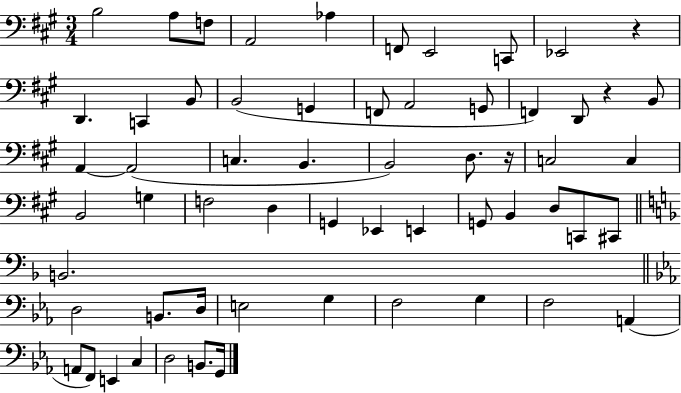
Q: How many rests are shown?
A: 3